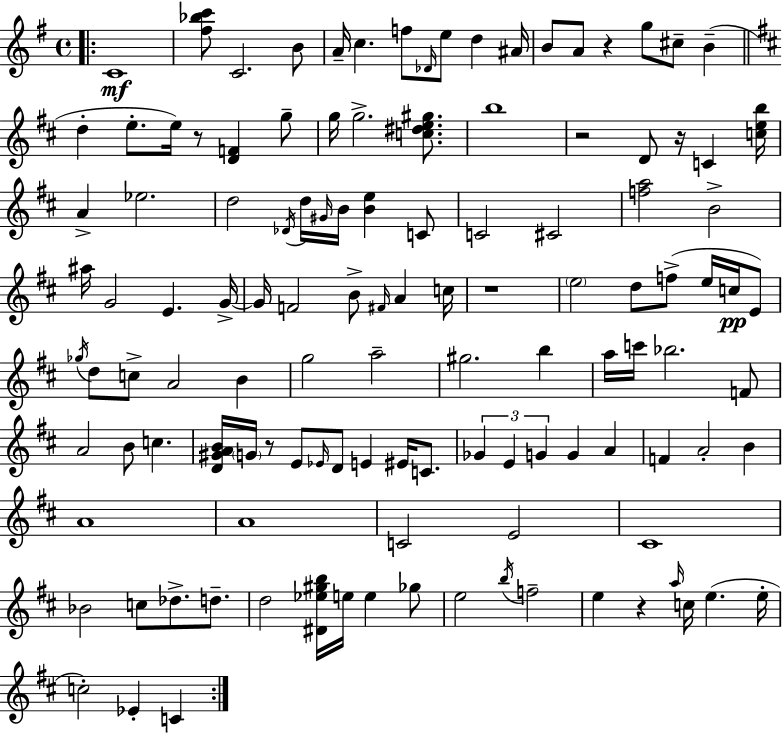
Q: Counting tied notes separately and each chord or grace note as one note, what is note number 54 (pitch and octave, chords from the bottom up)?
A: F5